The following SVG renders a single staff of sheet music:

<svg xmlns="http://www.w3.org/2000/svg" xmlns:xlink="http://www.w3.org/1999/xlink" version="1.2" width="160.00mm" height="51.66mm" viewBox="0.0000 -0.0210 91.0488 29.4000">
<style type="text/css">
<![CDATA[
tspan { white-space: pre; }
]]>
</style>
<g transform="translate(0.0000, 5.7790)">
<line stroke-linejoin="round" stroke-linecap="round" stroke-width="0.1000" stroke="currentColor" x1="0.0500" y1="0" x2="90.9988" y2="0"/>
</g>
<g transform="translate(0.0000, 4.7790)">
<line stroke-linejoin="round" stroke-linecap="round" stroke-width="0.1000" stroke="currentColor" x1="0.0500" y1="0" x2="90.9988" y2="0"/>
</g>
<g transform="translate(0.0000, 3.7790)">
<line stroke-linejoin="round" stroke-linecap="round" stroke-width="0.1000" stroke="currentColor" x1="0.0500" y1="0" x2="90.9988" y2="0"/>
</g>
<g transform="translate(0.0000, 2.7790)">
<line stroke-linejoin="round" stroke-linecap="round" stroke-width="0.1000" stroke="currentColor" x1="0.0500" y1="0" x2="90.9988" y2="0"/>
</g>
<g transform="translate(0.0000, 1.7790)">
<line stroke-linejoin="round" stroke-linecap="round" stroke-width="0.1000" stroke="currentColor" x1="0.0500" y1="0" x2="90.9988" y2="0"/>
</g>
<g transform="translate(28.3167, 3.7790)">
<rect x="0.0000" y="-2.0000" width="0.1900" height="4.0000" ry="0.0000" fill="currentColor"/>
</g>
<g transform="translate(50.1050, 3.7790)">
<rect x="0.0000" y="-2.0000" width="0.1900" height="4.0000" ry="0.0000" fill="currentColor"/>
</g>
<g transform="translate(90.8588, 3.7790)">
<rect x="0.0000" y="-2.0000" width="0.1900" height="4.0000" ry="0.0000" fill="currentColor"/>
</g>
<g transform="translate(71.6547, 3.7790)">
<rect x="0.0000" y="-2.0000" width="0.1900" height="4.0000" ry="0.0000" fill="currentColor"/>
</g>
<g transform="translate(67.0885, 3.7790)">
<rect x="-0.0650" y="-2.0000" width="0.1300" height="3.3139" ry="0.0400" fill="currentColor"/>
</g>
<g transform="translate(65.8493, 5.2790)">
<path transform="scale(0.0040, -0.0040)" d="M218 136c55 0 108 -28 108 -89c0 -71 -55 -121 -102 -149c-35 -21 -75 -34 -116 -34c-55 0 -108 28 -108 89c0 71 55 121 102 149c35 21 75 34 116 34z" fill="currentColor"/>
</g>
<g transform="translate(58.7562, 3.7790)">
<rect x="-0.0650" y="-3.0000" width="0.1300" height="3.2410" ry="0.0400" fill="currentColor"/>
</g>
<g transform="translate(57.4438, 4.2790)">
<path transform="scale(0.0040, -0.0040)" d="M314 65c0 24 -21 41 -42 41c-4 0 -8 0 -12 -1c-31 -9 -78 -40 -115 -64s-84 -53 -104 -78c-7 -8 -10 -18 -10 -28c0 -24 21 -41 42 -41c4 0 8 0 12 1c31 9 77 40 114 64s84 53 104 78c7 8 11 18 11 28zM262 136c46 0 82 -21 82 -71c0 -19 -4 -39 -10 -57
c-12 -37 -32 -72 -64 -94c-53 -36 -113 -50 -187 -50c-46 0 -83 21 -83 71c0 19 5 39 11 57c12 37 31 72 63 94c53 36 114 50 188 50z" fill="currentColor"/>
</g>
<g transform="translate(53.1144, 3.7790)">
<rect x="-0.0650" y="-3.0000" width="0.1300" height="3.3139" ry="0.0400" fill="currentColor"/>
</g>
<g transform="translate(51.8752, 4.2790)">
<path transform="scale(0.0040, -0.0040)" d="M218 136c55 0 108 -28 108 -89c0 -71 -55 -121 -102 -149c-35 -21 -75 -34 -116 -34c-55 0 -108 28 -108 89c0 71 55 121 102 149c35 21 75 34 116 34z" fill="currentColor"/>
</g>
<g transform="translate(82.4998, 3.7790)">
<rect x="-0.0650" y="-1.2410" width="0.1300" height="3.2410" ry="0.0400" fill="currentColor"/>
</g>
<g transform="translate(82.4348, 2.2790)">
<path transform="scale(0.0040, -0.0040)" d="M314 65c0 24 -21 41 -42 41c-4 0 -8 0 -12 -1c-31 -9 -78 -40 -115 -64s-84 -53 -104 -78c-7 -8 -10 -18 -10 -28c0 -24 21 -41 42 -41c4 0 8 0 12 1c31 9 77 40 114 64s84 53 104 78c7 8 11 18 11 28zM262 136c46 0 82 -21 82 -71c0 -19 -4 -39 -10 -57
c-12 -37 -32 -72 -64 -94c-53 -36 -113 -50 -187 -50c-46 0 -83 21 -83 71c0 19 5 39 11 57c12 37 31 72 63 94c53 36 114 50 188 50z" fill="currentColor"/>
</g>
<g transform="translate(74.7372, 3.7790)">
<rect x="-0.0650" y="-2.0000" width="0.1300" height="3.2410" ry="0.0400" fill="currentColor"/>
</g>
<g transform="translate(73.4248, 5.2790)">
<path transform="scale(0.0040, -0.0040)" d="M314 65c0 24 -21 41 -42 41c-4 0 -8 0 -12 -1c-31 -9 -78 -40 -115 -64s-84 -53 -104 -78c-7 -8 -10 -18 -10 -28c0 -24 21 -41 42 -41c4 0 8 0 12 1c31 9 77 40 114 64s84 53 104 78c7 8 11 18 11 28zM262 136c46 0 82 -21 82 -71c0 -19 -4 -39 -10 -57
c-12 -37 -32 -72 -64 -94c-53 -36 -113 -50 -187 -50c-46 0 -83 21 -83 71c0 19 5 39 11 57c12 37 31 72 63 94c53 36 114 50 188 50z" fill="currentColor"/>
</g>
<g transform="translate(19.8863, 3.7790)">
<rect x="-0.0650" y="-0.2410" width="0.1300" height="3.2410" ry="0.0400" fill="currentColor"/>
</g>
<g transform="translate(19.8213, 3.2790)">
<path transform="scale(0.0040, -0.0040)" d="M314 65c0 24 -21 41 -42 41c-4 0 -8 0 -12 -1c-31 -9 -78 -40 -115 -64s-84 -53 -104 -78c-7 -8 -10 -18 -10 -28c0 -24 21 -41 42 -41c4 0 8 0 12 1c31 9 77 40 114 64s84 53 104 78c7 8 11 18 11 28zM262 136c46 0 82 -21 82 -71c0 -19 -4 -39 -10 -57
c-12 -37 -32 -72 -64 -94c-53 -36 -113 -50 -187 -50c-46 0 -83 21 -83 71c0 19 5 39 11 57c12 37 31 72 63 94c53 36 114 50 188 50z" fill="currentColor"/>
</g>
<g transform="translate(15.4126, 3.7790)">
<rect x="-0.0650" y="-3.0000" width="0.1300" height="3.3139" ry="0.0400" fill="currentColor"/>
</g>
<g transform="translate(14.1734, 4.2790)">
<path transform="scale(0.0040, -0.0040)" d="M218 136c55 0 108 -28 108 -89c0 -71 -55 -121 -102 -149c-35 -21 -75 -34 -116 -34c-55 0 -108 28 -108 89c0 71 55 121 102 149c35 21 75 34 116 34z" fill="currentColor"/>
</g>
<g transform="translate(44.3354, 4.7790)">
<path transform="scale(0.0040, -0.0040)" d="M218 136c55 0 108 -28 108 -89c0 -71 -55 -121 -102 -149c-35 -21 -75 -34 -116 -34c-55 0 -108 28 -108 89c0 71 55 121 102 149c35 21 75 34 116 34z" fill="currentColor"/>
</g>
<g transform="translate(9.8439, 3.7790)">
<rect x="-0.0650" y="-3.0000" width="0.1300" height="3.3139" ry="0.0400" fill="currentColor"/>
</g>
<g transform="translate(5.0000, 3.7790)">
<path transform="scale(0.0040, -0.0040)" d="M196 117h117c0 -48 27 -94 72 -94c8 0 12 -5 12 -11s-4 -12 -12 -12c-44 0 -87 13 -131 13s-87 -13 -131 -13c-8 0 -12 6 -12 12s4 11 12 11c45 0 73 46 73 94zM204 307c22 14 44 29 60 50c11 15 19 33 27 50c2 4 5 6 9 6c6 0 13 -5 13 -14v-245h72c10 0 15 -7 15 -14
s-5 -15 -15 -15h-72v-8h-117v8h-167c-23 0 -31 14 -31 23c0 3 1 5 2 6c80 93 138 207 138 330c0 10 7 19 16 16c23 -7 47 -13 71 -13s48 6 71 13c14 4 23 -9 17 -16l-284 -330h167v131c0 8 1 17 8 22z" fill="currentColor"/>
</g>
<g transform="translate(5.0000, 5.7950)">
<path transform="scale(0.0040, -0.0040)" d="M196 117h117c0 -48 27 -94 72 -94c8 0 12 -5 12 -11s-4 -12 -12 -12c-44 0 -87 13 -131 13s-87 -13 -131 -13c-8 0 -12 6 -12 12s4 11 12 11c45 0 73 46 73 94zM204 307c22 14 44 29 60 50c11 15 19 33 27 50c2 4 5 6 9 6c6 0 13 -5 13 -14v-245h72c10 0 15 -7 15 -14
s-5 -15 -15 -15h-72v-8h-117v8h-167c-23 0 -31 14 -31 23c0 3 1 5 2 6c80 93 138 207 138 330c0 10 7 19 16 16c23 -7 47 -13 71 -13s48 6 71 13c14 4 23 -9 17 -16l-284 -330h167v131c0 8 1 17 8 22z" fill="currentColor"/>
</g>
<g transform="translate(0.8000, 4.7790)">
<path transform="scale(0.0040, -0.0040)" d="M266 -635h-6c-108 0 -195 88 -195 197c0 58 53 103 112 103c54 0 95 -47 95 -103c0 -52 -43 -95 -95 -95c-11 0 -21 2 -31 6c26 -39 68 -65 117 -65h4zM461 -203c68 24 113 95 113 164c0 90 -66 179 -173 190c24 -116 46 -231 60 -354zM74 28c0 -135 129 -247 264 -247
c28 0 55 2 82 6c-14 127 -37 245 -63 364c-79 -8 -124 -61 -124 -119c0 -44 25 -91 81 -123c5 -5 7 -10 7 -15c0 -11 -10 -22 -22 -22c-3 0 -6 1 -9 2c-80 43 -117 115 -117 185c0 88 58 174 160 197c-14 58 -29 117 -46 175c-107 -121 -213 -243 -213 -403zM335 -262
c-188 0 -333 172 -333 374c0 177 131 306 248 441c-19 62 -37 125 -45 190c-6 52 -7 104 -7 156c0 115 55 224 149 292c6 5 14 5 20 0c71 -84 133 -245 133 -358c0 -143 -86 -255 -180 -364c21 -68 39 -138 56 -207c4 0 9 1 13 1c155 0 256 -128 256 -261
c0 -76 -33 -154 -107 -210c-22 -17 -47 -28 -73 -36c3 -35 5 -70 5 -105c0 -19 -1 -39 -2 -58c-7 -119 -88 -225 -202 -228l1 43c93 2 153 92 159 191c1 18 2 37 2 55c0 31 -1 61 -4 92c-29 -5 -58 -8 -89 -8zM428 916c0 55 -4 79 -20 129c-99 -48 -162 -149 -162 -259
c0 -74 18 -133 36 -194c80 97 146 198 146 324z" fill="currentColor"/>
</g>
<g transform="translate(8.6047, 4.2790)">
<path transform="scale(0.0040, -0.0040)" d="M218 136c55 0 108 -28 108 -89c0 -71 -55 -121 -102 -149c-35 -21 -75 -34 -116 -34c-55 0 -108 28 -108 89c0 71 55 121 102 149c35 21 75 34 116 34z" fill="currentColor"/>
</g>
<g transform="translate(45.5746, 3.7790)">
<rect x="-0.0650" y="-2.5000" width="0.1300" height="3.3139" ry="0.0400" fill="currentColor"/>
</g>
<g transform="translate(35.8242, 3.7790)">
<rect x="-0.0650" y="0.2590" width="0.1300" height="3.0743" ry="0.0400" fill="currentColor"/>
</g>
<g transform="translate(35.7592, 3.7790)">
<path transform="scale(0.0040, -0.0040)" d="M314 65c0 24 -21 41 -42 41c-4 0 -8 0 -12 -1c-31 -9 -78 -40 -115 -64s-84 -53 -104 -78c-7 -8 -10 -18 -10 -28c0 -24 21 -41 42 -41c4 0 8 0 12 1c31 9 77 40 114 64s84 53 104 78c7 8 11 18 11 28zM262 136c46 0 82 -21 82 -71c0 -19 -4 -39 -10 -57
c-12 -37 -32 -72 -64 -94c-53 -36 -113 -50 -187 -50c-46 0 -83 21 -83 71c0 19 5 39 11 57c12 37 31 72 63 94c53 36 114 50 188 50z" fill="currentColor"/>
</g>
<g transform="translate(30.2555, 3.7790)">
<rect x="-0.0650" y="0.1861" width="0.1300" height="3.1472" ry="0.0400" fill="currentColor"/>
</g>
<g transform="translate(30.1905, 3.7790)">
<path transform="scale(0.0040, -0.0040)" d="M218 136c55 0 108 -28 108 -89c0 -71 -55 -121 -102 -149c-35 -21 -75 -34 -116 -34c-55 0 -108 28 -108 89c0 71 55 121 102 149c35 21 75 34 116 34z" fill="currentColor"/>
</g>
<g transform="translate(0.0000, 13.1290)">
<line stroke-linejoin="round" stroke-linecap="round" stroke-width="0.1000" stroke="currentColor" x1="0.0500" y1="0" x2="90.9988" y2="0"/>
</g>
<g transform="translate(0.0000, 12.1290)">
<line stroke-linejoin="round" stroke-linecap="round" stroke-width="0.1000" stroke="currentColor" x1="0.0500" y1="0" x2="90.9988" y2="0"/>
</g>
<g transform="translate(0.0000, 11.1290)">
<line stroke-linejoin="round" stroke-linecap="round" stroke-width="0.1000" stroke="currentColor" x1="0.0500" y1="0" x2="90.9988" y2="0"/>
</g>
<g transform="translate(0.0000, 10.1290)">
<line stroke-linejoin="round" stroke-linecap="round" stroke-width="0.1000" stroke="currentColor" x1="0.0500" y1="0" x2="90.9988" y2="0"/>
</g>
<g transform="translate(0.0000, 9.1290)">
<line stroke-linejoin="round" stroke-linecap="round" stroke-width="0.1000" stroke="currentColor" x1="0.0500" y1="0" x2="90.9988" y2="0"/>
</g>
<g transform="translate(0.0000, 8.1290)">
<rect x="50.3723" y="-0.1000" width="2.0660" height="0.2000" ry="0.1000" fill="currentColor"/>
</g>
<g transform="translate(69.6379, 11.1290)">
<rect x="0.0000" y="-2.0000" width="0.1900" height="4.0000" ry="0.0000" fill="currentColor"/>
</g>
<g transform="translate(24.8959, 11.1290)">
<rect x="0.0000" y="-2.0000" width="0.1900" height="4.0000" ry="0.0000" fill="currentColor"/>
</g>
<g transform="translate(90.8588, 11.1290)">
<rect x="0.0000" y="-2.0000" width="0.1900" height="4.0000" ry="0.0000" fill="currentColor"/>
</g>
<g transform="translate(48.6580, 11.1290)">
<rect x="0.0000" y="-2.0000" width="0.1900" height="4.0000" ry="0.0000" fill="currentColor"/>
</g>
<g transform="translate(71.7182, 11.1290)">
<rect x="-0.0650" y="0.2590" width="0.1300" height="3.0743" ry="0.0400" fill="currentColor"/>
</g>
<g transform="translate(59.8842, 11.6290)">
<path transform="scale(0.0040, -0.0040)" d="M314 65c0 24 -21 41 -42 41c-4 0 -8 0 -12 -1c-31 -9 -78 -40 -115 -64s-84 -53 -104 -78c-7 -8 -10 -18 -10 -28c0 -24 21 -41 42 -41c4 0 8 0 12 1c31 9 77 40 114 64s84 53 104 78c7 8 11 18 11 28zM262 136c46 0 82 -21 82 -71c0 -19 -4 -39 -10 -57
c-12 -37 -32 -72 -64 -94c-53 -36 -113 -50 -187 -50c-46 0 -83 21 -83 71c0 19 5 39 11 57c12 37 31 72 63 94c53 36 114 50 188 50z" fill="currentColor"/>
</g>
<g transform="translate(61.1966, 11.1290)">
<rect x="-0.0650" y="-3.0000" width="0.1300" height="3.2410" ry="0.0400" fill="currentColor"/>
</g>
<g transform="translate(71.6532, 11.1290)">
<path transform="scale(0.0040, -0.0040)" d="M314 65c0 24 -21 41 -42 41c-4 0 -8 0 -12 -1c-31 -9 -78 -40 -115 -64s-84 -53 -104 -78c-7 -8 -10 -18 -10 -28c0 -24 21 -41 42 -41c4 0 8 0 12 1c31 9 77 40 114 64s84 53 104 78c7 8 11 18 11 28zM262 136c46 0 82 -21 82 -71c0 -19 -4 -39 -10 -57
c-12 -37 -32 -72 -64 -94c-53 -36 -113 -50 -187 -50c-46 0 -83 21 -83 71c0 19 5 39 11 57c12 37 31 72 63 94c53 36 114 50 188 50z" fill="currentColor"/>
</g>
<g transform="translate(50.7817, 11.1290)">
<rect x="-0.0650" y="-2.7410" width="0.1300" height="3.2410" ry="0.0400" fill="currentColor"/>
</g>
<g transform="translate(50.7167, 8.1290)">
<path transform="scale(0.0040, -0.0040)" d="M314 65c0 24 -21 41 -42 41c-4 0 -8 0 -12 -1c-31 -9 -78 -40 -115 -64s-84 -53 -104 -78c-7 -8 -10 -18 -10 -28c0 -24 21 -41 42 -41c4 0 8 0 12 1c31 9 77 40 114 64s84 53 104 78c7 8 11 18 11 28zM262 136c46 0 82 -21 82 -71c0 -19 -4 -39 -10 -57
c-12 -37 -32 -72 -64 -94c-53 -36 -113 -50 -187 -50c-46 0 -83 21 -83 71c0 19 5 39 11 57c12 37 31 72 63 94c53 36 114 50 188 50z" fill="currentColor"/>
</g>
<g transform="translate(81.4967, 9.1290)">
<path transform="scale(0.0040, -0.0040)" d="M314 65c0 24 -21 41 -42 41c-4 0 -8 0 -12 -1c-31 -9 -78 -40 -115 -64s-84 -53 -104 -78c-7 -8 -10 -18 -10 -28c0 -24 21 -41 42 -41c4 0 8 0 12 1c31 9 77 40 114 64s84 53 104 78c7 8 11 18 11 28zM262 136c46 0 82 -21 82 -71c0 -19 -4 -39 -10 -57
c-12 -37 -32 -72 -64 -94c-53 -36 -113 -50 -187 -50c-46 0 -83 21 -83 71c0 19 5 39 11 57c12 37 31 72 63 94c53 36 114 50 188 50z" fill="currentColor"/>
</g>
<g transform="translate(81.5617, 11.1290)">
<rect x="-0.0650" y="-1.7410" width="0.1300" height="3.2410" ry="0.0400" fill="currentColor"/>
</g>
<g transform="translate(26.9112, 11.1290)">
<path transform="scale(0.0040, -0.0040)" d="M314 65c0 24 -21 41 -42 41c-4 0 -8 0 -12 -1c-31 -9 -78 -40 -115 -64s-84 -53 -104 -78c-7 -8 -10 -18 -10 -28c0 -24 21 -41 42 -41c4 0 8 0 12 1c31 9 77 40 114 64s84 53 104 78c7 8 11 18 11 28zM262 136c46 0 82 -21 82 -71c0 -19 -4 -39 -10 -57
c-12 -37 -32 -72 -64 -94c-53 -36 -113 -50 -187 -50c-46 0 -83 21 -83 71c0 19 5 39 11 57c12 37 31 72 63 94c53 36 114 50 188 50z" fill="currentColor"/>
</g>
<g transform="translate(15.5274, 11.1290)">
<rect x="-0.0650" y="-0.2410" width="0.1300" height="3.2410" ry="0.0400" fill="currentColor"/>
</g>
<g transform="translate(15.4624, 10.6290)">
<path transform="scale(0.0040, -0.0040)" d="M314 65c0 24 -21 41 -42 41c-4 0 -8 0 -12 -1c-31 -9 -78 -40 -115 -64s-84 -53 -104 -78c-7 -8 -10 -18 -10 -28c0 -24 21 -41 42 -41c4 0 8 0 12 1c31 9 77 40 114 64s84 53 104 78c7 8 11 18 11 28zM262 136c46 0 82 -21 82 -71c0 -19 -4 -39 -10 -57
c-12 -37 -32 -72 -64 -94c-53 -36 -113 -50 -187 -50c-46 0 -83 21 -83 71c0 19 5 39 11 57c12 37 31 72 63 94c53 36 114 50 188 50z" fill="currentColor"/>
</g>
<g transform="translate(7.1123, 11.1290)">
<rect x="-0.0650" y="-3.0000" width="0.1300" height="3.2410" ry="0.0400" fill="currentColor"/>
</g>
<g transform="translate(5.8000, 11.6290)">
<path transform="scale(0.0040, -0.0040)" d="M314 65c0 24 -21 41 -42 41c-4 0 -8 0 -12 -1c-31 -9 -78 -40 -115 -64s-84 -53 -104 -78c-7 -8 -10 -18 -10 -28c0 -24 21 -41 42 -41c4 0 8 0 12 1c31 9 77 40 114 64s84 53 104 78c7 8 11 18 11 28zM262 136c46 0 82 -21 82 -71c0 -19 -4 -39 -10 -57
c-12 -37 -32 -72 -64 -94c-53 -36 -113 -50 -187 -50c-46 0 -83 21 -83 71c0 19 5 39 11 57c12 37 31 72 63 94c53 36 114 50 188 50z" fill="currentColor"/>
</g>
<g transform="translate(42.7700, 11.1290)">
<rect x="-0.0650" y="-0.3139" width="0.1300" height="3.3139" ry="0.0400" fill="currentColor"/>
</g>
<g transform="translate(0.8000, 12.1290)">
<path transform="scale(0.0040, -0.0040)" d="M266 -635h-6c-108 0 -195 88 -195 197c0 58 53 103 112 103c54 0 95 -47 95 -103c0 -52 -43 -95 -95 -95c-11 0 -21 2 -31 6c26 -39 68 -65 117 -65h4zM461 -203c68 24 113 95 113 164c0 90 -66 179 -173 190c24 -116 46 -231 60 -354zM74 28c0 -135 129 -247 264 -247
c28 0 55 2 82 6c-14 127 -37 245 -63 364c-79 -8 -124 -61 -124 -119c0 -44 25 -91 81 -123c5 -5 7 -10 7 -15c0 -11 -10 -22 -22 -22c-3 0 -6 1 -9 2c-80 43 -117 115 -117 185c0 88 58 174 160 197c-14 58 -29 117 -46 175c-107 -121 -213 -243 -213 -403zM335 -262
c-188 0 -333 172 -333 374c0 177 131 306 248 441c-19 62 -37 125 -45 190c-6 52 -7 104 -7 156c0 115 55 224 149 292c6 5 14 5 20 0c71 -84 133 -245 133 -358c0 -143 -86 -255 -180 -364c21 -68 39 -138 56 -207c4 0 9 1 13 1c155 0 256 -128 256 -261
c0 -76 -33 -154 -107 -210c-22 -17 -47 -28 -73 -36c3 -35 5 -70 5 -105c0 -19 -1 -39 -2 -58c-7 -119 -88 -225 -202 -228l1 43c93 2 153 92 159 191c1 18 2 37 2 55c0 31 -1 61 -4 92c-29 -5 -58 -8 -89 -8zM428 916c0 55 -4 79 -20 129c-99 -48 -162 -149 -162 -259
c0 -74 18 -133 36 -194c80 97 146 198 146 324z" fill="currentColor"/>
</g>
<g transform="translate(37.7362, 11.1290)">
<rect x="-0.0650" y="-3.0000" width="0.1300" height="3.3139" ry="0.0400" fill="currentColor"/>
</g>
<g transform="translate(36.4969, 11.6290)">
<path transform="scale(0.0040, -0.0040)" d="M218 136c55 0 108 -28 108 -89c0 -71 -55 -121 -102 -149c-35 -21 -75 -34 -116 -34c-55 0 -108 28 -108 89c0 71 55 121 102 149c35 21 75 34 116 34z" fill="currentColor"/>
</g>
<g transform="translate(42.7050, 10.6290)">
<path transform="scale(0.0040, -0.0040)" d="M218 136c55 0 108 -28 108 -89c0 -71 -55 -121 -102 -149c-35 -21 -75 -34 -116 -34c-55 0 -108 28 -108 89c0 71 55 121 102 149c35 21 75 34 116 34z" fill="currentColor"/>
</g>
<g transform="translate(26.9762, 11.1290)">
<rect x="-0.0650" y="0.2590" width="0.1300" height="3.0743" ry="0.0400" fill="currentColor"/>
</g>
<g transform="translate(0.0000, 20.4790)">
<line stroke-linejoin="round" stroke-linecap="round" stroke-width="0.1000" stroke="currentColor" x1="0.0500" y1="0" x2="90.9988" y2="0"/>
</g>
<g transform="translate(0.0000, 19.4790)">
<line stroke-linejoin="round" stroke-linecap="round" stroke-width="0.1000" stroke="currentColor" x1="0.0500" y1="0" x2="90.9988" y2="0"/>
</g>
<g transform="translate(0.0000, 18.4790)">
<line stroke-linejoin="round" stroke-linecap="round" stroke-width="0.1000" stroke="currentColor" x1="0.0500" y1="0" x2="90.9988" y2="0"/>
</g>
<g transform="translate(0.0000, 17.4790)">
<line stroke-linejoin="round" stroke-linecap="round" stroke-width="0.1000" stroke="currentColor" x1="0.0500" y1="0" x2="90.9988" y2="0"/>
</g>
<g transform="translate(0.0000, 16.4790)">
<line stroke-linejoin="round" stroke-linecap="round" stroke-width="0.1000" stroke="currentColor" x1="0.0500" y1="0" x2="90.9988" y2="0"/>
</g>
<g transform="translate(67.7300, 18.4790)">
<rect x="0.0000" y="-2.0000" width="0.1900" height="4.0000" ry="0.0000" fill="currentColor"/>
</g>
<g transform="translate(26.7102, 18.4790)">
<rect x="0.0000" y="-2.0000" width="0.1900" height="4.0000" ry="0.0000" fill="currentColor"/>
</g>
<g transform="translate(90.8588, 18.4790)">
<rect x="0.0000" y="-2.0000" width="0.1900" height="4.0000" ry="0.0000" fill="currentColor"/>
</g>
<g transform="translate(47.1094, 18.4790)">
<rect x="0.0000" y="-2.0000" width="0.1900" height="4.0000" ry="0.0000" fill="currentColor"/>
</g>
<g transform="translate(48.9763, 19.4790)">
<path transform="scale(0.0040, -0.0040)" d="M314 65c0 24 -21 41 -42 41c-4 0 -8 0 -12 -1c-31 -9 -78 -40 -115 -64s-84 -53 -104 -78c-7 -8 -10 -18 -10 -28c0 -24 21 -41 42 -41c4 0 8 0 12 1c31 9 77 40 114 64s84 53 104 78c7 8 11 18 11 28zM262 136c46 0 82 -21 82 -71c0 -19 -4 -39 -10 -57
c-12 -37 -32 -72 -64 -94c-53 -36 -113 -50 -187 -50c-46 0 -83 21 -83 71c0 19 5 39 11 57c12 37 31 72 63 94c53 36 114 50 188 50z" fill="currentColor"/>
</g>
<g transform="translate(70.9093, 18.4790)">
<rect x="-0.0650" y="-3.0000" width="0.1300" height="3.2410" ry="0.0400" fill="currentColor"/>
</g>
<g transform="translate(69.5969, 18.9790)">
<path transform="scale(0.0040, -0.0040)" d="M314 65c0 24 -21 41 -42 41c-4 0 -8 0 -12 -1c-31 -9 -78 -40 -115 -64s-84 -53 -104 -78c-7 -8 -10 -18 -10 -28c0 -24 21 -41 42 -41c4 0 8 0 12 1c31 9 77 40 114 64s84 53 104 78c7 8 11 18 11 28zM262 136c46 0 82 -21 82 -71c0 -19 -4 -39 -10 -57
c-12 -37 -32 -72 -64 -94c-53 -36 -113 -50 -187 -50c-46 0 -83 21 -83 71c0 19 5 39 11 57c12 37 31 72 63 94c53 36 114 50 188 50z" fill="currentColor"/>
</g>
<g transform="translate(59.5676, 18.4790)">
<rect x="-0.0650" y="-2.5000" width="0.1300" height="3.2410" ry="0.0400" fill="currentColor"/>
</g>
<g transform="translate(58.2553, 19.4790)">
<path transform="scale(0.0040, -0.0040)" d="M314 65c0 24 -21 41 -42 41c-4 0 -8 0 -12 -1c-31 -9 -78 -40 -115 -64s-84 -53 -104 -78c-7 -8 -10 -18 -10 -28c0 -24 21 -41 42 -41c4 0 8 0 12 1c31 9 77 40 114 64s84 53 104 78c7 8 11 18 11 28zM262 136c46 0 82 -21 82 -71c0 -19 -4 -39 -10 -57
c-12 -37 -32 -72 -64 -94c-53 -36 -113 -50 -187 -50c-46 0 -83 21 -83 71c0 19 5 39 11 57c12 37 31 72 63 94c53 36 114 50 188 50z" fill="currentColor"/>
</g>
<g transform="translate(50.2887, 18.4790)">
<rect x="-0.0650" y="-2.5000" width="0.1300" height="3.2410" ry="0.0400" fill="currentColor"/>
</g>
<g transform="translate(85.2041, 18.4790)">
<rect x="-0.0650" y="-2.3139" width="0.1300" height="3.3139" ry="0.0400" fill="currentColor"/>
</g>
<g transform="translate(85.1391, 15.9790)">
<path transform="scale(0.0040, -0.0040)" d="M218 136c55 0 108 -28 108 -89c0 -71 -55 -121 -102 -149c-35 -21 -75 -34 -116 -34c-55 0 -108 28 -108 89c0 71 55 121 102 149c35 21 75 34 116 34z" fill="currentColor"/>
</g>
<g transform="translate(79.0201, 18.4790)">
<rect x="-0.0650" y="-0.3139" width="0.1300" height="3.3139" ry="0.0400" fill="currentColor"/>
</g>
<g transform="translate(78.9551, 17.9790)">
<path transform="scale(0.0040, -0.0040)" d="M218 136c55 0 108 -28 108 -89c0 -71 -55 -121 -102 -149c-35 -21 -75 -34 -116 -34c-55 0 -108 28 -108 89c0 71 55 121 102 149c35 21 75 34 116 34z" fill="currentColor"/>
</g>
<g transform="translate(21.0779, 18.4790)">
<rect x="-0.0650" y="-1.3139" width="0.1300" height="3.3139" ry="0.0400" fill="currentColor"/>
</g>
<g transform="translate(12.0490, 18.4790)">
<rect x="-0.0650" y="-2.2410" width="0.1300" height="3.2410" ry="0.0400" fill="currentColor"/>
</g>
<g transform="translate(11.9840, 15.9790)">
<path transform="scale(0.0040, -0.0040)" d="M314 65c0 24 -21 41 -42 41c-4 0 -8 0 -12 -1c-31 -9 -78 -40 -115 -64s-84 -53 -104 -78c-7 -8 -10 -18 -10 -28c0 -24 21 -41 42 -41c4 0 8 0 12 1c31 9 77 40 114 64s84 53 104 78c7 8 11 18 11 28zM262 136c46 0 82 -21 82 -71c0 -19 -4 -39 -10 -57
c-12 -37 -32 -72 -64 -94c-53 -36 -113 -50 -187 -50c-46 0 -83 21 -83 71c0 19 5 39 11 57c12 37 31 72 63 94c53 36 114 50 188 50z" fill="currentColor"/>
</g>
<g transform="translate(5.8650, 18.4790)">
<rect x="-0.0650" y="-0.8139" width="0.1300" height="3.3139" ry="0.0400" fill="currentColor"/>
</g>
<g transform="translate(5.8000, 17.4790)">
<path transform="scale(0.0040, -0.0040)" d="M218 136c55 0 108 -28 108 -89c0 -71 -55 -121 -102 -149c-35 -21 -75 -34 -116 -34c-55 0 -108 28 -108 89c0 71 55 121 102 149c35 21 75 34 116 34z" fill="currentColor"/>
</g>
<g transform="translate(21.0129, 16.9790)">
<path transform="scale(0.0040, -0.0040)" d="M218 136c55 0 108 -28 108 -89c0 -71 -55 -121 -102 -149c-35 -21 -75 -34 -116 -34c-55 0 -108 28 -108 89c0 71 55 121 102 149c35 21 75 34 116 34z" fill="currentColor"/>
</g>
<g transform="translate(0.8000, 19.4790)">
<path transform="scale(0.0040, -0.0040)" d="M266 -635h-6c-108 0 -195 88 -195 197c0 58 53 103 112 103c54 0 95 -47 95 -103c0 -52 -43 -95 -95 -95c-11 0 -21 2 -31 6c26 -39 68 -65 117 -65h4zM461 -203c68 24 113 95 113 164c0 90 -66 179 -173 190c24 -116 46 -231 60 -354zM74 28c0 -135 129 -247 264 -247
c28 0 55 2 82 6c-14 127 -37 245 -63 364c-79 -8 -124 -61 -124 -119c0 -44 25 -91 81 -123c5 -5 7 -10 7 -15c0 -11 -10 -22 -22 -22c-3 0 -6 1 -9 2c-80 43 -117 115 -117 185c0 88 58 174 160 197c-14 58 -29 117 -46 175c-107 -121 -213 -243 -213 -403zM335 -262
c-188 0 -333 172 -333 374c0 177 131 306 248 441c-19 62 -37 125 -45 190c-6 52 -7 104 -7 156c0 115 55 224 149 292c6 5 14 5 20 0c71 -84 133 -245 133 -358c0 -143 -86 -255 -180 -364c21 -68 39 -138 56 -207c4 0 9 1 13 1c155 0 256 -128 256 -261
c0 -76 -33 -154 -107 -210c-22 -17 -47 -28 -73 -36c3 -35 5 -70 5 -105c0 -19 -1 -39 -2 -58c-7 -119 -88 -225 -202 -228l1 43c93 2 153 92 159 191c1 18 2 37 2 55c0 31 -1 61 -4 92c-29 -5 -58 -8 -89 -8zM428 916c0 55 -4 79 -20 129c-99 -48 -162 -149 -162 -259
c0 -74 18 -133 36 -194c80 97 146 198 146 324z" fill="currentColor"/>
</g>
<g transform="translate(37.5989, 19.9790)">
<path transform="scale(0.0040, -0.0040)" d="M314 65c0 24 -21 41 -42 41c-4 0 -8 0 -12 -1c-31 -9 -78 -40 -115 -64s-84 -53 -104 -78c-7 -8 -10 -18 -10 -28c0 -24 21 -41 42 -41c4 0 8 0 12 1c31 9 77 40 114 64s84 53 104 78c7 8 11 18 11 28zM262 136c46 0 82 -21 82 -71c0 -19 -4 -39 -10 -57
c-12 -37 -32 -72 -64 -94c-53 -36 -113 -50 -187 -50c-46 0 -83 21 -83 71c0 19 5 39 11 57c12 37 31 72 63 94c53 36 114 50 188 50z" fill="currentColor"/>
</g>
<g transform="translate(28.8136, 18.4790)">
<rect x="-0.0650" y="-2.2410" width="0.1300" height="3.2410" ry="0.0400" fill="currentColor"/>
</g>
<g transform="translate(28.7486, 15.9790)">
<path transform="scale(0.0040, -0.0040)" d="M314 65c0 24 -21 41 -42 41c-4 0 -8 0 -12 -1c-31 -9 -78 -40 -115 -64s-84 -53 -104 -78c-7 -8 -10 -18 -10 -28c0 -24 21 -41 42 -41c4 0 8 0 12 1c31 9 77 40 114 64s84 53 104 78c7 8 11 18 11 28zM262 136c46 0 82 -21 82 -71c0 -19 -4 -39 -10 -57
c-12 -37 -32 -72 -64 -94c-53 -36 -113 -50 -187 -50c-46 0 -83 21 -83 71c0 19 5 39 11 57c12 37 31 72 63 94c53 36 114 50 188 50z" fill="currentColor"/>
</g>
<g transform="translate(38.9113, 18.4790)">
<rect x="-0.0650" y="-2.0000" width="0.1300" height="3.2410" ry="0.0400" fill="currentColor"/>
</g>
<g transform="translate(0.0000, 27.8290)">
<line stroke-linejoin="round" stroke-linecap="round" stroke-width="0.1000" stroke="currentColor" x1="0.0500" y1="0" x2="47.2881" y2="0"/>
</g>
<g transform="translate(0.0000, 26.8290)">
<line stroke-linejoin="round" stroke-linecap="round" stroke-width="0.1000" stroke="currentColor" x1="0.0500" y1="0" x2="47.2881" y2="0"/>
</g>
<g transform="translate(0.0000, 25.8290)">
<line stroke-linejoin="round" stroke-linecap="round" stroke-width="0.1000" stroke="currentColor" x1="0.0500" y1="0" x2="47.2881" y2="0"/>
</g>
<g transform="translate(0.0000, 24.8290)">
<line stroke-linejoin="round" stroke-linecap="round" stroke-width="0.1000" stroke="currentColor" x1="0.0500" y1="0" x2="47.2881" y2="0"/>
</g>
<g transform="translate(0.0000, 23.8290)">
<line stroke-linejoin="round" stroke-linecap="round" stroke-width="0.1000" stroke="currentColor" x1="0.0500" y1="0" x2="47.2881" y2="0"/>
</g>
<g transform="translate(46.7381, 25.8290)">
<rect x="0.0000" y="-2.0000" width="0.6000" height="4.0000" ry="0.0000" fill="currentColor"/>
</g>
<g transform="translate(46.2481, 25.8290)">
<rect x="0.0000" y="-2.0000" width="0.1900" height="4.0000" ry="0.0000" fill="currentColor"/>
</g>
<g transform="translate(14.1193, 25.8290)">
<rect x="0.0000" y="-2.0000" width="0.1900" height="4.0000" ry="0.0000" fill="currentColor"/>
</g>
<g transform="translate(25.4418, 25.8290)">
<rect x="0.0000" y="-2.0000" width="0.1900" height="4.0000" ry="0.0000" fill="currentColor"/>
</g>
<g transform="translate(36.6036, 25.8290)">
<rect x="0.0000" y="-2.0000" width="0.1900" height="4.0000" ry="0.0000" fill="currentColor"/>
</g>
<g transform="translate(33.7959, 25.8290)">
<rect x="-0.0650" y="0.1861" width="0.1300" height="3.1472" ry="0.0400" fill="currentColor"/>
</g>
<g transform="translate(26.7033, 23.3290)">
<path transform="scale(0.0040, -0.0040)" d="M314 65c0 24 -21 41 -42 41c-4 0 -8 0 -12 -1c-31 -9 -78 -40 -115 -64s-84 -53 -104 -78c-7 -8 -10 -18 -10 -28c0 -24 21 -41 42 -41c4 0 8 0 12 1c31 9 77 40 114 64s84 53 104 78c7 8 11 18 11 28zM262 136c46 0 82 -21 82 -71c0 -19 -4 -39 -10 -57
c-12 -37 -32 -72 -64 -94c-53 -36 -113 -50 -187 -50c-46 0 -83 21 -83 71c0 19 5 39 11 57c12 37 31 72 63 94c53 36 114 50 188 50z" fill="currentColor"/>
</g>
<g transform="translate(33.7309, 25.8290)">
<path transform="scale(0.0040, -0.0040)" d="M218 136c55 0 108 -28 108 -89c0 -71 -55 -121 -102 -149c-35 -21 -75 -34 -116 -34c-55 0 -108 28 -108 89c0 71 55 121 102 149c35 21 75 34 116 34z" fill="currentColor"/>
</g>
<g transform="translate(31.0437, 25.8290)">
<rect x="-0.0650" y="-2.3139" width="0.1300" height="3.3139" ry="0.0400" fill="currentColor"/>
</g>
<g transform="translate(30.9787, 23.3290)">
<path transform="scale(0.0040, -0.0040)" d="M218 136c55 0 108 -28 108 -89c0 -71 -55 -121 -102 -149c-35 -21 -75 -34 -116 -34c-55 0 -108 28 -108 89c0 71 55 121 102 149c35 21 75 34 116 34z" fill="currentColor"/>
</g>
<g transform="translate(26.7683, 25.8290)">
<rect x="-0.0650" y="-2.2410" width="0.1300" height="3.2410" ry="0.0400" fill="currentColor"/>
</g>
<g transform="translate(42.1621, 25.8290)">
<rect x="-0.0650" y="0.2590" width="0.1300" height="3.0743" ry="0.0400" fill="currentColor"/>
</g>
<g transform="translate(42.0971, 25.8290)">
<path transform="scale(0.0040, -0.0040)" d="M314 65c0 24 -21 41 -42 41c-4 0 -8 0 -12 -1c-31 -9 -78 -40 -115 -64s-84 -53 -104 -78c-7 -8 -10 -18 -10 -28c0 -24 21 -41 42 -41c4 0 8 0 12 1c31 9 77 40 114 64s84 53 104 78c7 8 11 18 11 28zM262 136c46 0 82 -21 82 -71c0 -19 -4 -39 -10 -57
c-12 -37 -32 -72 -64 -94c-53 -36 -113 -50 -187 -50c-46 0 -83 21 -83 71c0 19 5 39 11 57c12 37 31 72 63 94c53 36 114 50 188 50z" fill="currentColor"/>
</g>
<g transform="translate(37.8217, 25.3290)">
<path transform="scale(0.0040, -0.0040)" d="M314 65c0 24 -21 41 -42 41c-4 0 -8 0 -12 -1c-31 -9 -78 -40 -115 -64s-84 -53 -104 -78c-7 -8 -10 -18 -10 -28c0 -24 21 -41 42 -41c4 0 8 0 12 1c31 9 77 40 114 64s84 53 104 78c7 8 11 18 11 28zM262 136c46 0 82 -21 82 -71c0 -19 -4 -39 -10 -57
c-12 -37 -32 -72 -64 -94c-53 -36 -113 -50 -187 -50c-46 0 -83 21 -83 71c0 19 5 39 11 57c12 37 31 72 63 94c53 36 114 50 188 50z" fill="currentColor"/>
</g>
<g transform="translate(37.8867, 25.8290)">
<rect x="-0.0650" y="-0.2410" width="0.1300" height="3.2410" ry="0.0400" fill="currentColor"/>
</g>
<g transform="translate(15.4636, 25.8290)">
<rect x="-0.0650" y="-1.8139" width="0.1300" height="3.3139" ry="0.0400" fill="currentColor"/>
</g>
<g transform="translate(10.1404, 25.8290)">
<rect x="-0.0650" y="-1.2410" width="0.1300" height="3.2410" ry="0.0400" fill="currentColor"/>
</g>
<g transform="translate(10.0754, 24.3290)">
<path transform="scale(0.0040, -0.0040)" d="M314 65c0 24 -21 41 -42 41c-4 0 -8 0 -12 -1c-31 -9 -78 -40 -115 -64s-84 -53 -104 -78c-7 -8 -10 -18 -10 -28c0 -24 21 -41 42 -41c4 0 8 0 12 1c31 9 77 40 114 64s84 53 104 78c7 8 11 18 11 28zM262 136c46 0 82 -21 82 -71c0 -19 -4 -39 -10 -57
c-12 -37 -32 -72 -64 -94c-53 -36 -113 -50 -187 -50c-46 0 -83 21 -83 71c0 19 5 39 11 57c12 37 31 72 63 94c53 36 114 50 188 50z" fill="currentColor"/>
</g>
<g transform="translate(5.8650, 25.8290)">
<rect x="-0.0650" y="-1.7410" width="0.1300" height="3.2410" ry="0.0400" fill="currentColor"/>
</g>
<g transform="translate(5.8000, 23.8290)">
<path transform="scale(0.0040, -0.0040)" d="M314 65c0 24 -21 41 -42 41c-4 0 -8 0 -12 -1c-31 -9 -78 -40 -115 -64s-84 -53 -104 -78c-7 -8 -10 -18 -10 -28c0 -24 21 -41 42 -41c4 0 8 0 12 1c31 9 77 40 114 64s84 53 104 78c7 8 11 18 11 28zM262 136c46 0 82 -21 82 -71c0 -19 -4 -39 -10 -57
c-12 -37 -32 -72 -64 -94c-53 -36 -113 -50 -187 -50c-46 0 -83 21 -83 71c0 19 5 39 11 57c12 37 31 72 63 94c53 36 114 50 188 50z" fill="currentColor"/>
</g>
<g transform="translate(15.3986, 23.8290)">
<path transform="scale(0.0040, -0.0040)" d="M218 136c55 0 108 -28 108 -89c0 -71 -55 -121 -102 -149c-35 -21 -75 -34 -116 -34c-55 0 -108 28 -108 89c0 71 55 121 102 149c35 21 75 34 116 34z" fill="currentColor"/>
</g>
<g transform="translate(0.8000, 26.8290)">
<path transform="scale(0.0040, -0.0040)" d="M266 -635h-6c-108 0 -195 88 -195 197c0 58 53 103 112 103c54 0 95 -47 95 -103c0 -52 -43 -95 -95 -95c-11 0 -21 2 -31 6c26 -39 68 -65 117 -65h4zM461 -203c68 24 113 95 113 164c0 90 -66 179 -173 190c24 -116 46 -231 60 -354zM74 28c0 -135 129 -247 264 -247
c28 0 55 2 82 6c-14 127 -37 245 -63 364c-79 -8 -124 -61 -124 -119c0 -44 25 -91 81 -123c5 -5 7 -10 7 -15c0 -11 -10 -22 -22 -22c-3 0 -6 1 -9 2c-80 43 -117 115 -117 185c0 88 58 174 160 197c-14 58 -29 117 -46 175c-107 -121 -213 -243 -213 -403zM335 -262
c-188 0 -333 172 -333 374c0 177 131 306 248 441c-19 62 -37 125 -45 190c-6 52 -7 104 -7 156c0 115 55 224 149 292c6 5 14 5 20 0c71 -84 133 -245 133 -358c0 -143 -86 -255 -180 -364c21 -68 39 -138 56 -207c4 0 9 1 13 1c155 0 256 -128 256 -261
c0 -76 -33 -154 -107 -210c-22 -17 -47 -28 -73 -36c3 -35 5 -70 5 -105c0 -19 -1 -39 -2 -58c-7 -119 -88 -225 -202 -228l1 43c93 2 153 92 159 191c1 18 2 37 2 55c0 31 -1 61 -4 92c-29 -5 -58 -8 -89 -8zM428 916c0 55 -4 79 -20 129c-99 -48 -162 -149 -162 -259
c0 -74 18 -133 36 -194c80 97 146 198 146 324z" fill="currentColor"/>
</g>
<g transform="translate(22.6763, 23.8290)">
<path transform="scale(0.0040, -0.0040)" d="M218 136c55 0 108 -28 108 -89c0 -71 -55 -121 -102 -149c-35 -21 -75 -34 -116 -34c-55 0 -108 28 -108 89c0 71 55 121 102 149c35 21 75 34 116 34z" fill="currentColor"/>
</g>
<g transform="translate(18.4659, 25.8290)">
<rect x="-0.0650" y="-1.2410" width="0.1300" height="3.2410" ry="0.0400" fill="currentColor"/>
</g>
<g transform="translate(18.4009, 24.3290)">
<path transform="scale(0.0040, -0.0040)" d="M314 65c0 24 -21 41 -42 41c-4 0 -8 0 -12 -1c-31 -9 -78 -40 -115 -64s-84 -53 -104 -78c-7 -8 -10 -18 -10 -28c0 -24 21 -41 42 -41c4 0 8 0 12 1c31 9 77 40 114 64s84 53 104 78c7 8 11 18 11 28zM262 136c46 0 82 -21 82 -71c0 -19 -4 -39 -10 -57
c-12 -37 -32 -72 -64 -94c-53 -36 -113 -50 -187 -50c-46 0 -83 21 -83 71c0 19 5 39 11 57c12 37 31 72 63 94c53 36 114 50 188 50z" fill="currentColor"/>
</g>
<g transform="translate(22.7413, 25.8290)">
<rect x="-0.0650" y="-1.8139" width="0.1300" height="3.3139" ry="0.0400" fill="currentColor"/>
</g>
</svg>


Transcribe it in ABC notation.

X:1
T:
M:4/4
L:1/8
K:C
A2 A2 c4 | B2 B4 G2 | A2 A4 F2 | F4 e4 |
A4 c4 | B4 A2 c2 | a4 A4 | B4 f4 |
d2 g4 e2 | g4 F4 | G4 G4 | A4 c2 g2 |
f4 e4 | f2 e4 f2 | g4 g2 B2 | c4 B4 |]